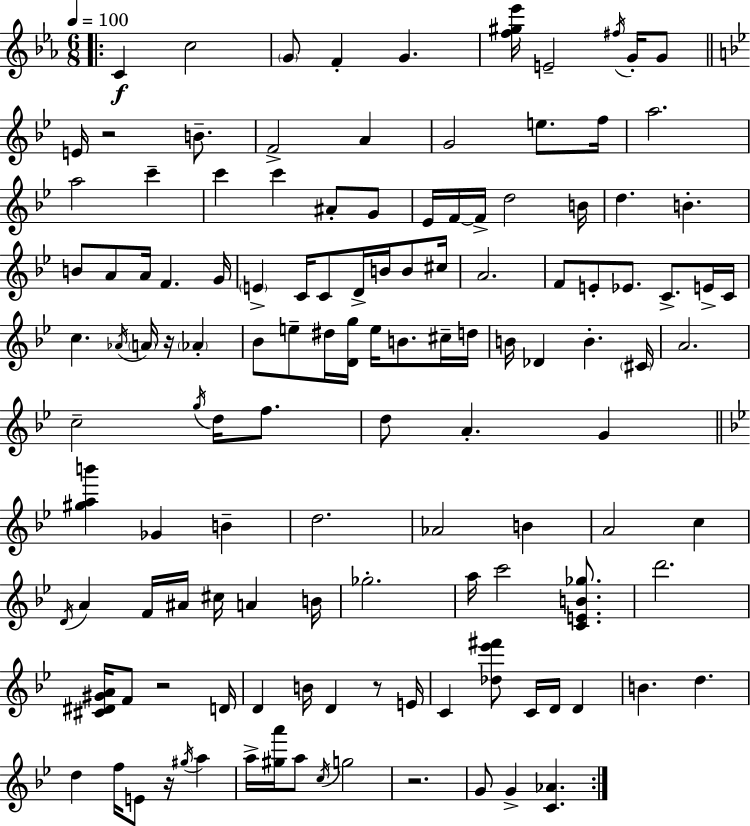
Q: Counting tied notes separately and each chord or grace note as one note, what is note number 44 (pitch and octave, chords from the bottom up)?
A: A4